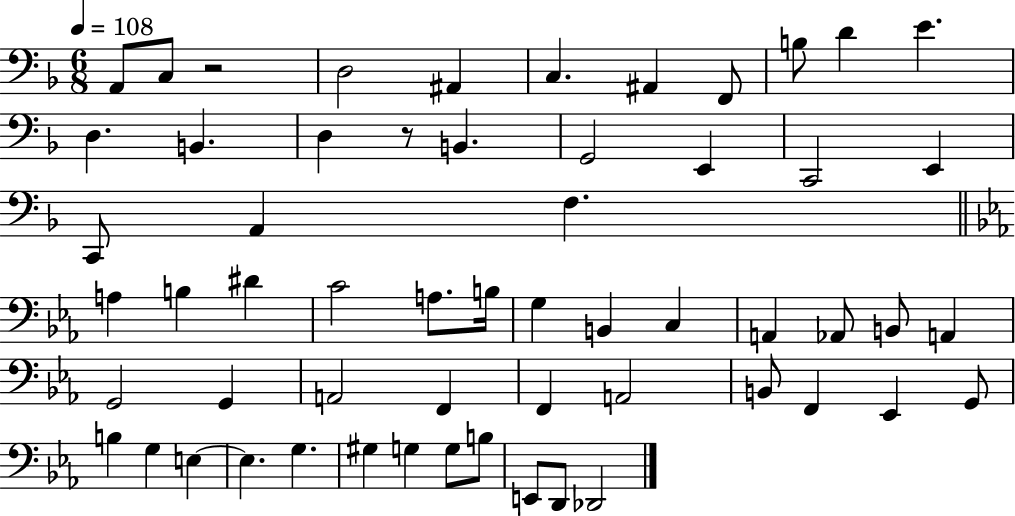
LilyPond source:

{
  \clef bass
  \numericTimeSignature
  \time 6/8
  \key f \major
  \tempo 4 = 108
  a,8 c8 r2 | d2 ais,4 | c4. ais,4 f,8 | b8 d'4 e'4. | \break d4. b,4. | d4 r8 b,4. | g,2 e,4 | c,2 e,4 | \break c,8 a,4 f4. | \bar "||" \break \key ees \major a4 b4 dis'4 | c'2 a8. b16 | g4 b,4 c4 | a,4 aes,8 b,8 a,4 | \break g,2 g,4 | a,2 f,4 | f,4 a,2 | b,8 f,4 ees,4 g,8 | \break b4 g4 e4~ | e4. g4. | gis4 g4 g8 b8 | e,8 d,8 des,2 | \break \bar "|."
}